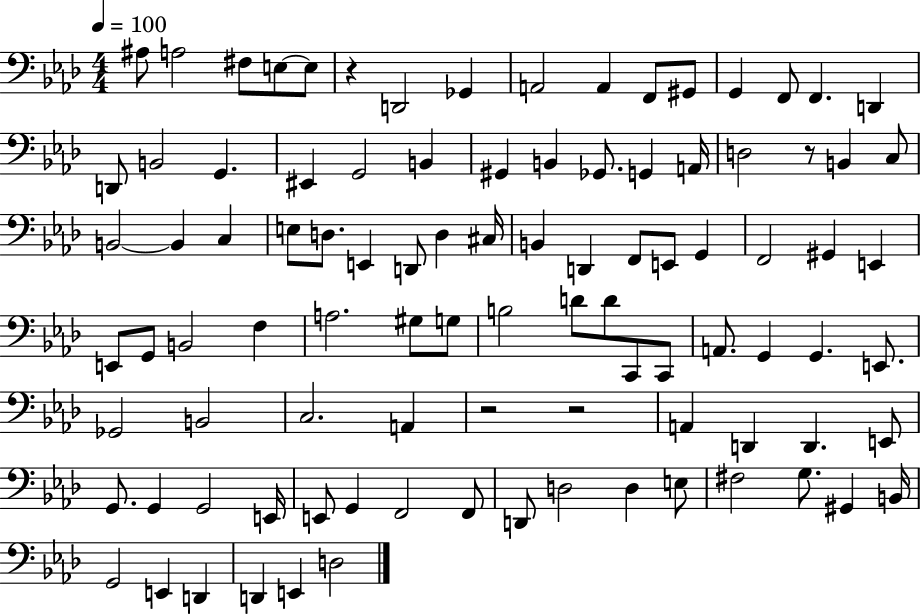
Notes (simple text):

A#3/e A3/h F#3/e E3/e E3/e R/q D2/h Gb2/q A2/h A2/q F2/e G#2/e G2/q F2/e F2/q. D2/q D2/e B2/h G2/q. E#2/q G2/h B2/q G#2/q B2/q Gb2/e. G2/q A2/s D3/h R/e B2/q C3/e B2/h B2/q C3/q E3/e D3/e. E2/q D2/e D3/q C#3/s B2/q D2/q F2/e E2/e G2/q F2/h G#2/q E2/q E2/e G2/e B2/h F3/q A3/h. G#3/e G3/e B3/h D4/e D4/e C2/e C2/e A2/e. G2/q G2/q. E2/e. Gb2/h B2/h C3/h. A2/q R/h R/h A2/q D2/q D2/q. E2/e G2/e. G2/q G2/h E2/s E2/e G2/q F2/h F2/e D2/e D3/h D3/q E3/e F#3/h G3/e. G#2/q B2/s G2/h E2/q D2/q D2/q E2/q D3/h